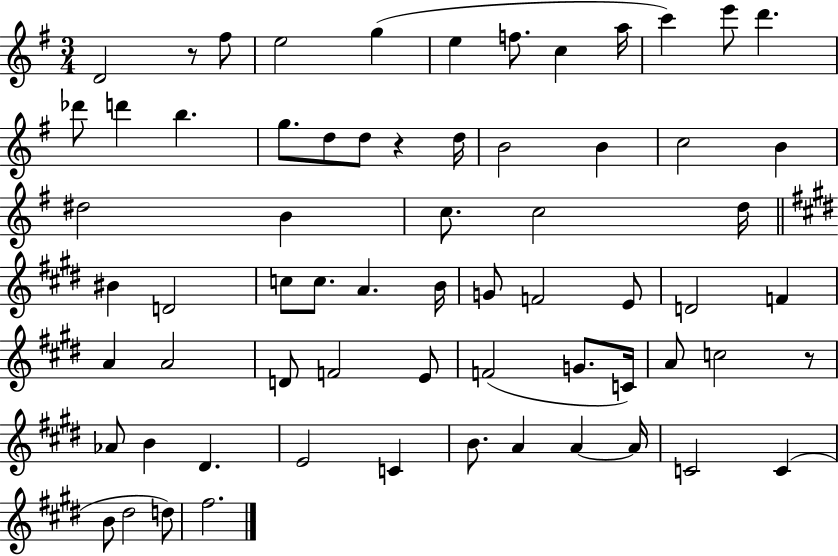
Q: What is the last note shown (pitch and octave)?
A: F#5